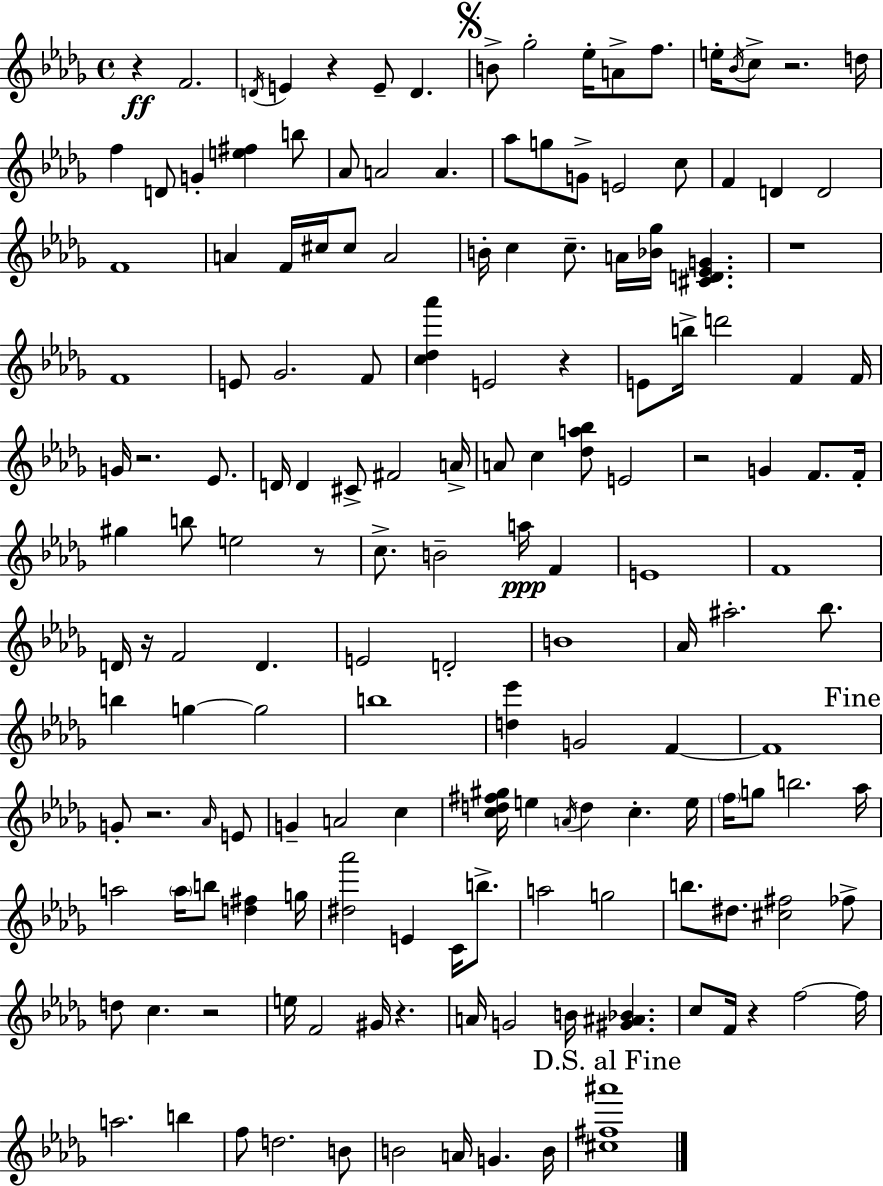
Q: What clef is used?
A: treble